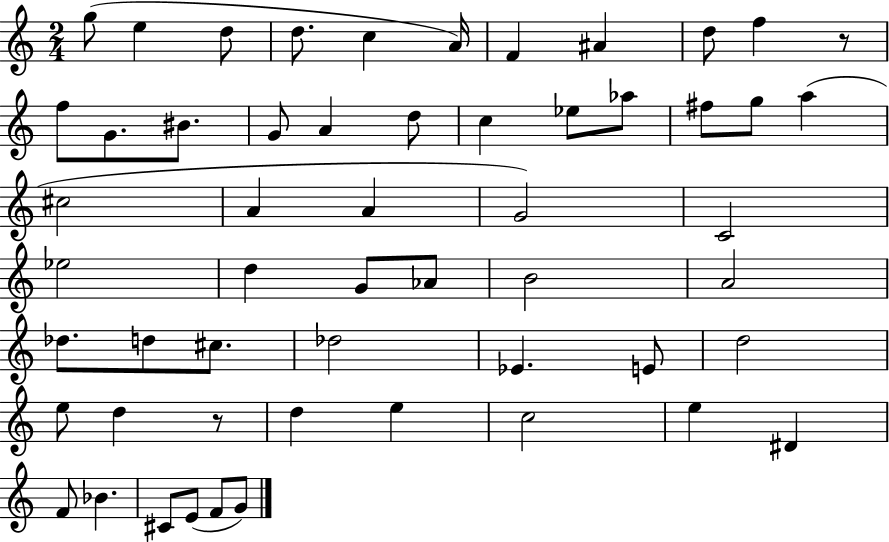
{
  \clef treble
  \numericTimeSignature
  \time 2/4
  \key c \major
  g''8( e''4 d''8 | d''8. c''4 a'16) | f'4 ais'4 | d''8 f''4 r8 | \break f''8 g'8. bis'8. | g'8 a'4 d''8 | c''4 ees''8 aes''8 | fis''8 g''8 a''4( | \break cis''2 | a'4 a'4 | g'2) | c'2 | \break ees''2 | d''4 g'8 aes'8 | b'2 | a'2 | \break des''8. d''8 cis''8. | des''2 | ees'4. e'8 | d''2 | \break e''8 d''4 r8 | d''4 e''4 | c''2 | e''4 dis'4 | \break f'8 bes'4. | cis'8 e'8( f'8 g'8) | \bar "|."
}